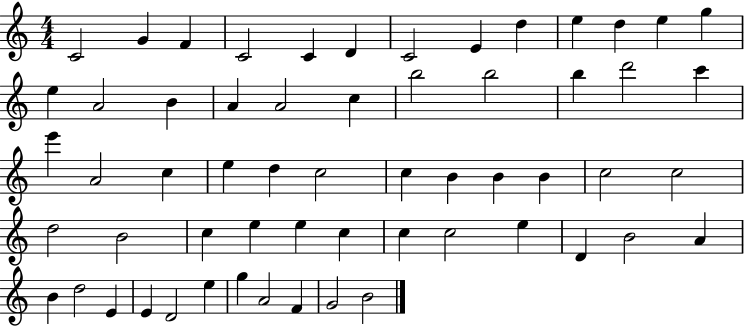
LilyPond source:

{
  \clef treble
  \numericTimeSignature
  \time 4/4
  \key c \major
  c'2 g'4 f'4 | c'2 c'4 d'4 | c'2 e'4 d''4 | e''4 d''4 e''4 g''4 | \break e''4 a'2 b'4 | a'4 a'2 c''4 | b''2 b''2 | b''4 d'''2 c'''4 | \break e'''4 a'2 c''4 | e''4 d''4 c''2 | c''4 b'4 b'4 b'4 | c''2 c''2 | \break d''2 b'2 | c''4 e''4 e''4 c''4 | c''4 c''2 e''4 | d'4 b'2 a'4 | \break b'4 d''2 e'4 | e'4 d'2 e''4 | g''4 a'2 f'4 | g'2 b'2 | \break \bar "|."
}